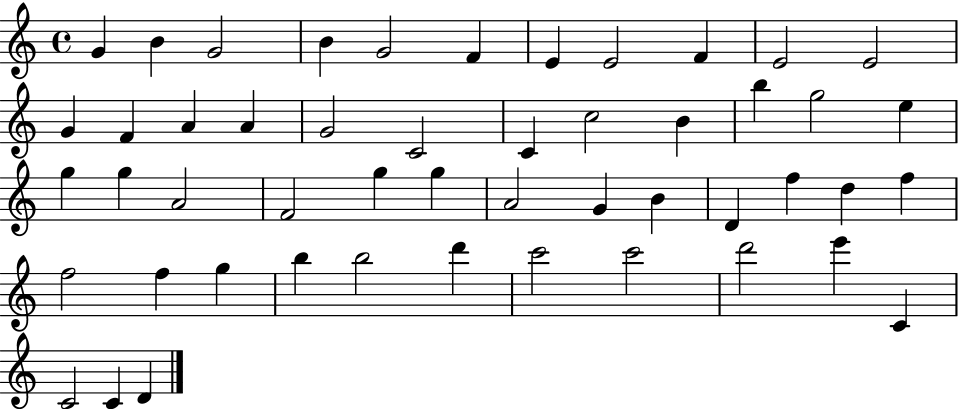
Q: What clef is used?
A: treble